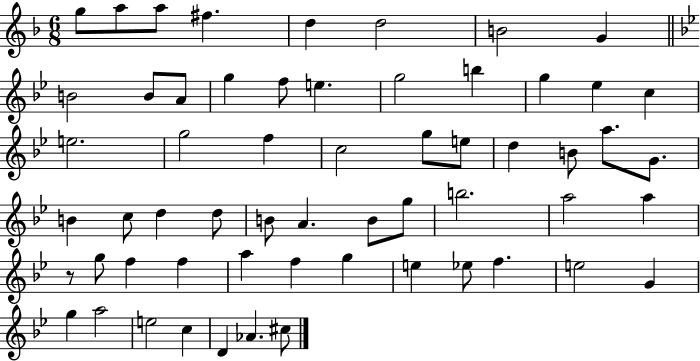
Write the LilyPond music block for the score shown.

{
  \clef treble
  \numericTimeSignature
  \time 6/8
  \key f \major
  g''8 a''8 a''8 fis''4. | d''4 d''2 | b'2 g'4 | \bar "||" \break \key g \minor b'2 b'8 a'8 | g''4 f''8 e''4. | g''2 b''4 | g''4 ees''4 c''4 | \break e''2. | g''2 f''4 | c''2 g''8 e''8 | d''4 b'8 a''8. g'8. | \break b'4 c''8 d''4 d''8 | b'8 a'4. b'8 g''8 | b''2. | a''2 a''4 | \break r8 g''8 f''4 f''4 | a''4 f''4 g''4 | e''4 ees''8 f''4. | e''2 g'4 | \break g''4 a''2 | e''2 c''4 | d'4 aes'4. cis''8 | \bar "|."
}